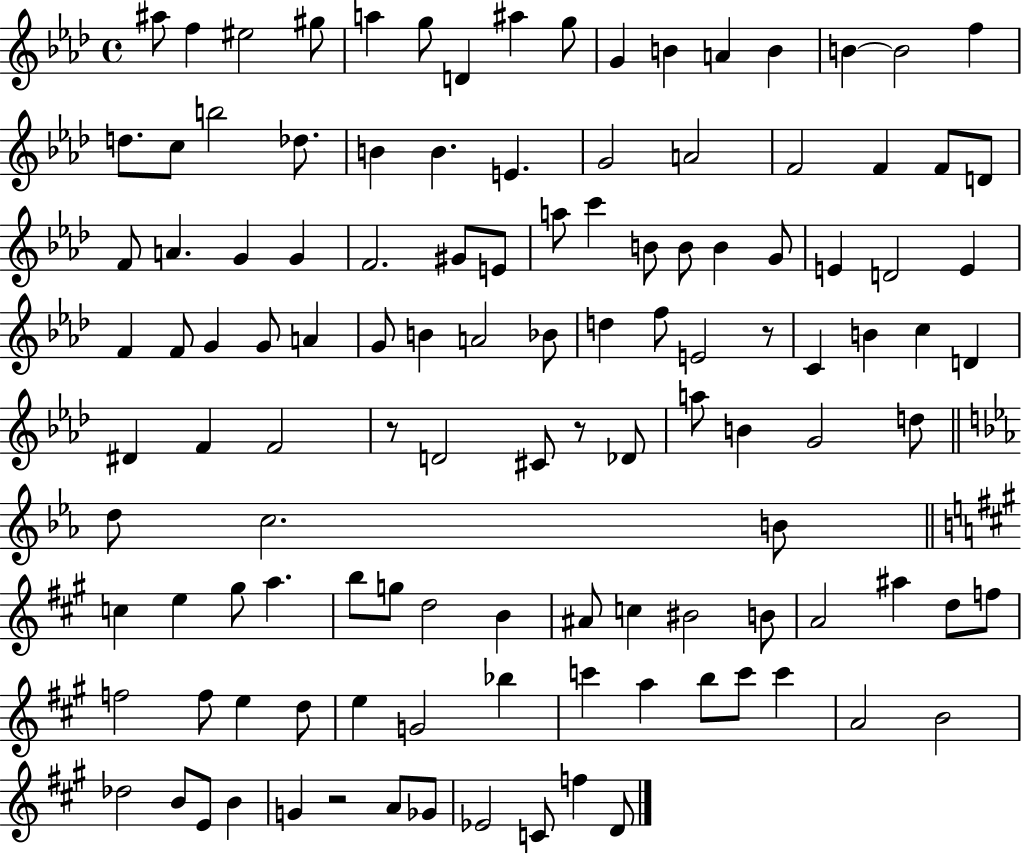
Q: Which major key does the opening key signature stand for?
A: Ab major